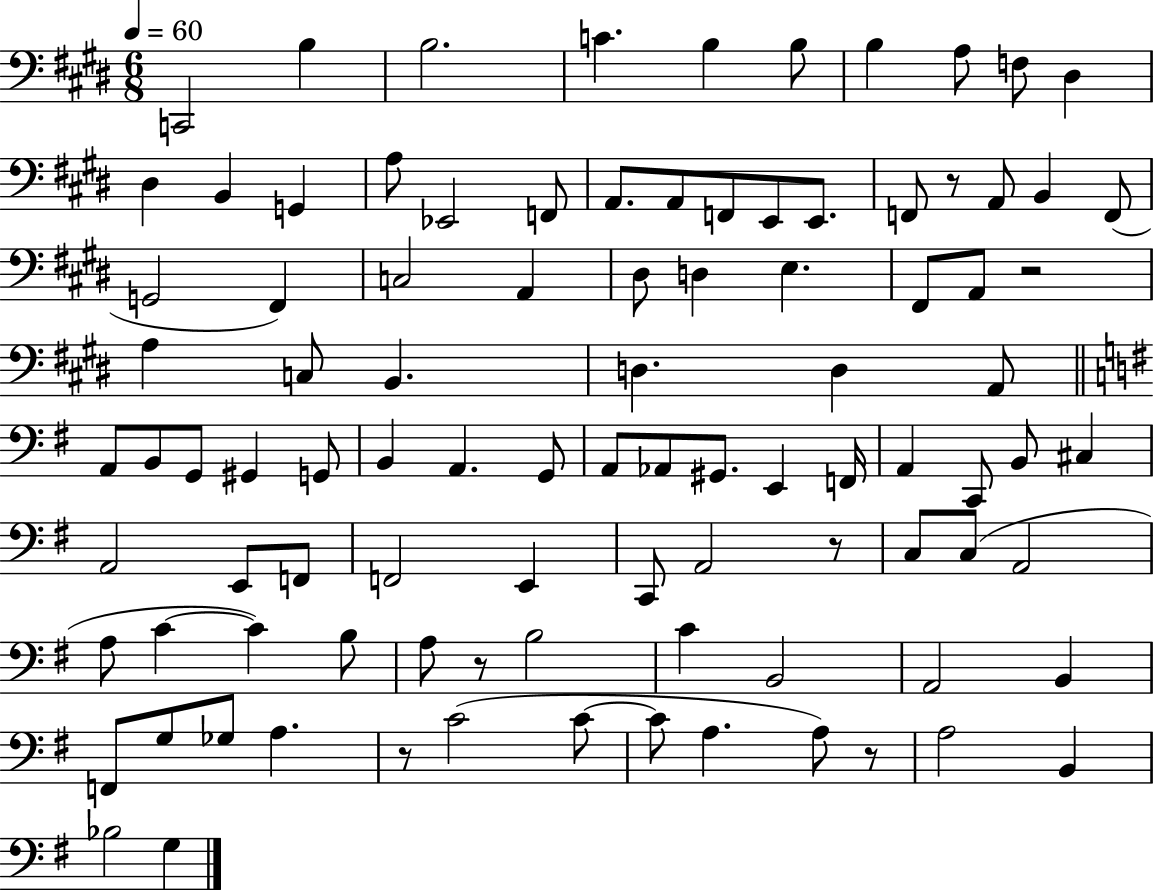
{
  \clef bass
  \numericTimeSignature
  \time 6/8
  \key e \major
  \tempo 4 = 60
  c,2 b4 | b2. | c'4. b4 b8 | b4 a8 f8 dis4 | \break dis4 b,4 g,4 | a8 ees,2 f,8 | a,8. a,8 f,8 e,8 e,8. | f,8 r8 a,8 b,4 f,8( | \break g,2 fis,4) | c2 a,4 | dis8 d4 e4. | fis,8 a,8 r2 | \break a4 c8 b,4. | d4. d4 a,8 | \bar "||" \break \key e \minor a,8 b,8 g,8 gis,4 g,8 | b,4 a,4. g,8 | a,8 aes,8 gis,8. e,4 f,16 | a,4 c,8 b,8 cis4 | \break a,2 e,8 f,8 | f,2 e,4 | c,8 a,2 r8 | c8 c8( a,2 | \break a8 c'4~ c'4) b8 | a8 r8 b2 | c'4 b,2 | a,2 b,4 | \break f,8 g8 ges8 a4. | r8 c'2( c'8~ | c'8 a4. a8) r8 | a2 b,4 | \break bes2 g4 | \bar "|."
}